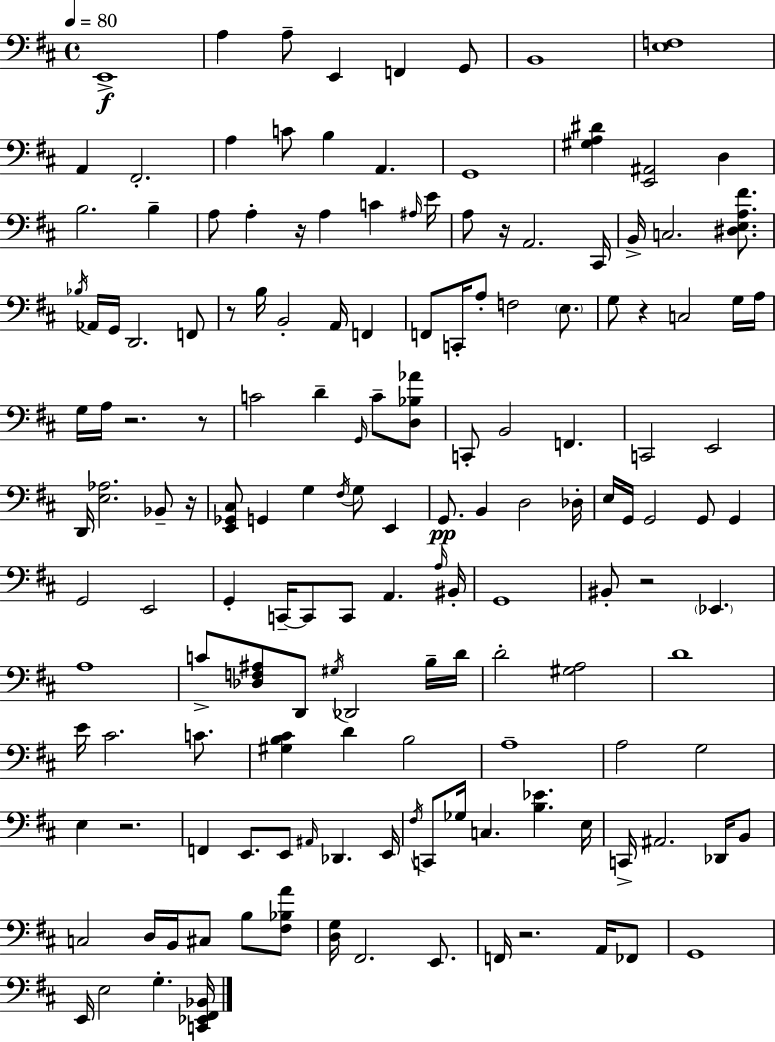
E2/w A3/q A3/e E2/q F2/q G2/e B2/w [E3,F3]/w A2/q F#2/h. A3/q C4/e B3/q A2/q. G2/w [G#3,A3,D#4]/q [E2,A#2]/h D3/q B3/h. B3/q A3/e A3/q R/s A3/q C4/q {A#3/s} E4/s A3/e R/s A2/h. C#2/s B2/s C3/h. [D#3,E3,A3,F#4]/e. {Bb3/s} Ab2/s G2/s D2/h. F2/e R/e B3/s B2/h A2/s F2/q F2/e C2/s A3/e F3/h E3/e. G3/e R/q C3/h G3/s A3/s G3/s A3/s R/h. R/e C4/h D4/q {G2/s} C4/e [D3,Bb3,Ab4]/e C2/e B2/h F2/q. C2/h E2/h D2/s [E3,Ab3]/h. Bb2/e R/s [E2,Gb2,C#3]/e G2/q G3/q {F#3/s} G3/e E2/q G2/e. B2/q D3/h Db3/s E3/s G2/s G2/h G2/e G2/q G2/h E2/h G2/q C2/s C2/e C2/e A2/q. {A3/s} B#2/s G2/w B#2/e R/h Eb2/q. A3/w C4/e [Db3,F3,A#3]/e D2/e {G#3/s} Db2/h B3/s D4/s D4/h [G#3,A3]/h D4/w E4/s C#4/h. C4/e. [G#3,B3,C#4]/q D4/q B3/h A3/w A3/h G3/h E3/q R/h. F2/q E2/e. E2/e {A#2/s} Db2/q. E2/s {F#3/s} C2/e Gb3/s C3/q. [B3,Eb4]/q. E3/s C2/s A#2/h. Db2/s B2/e C3/h D3/s B2/s C#3/e B3/e [F#3,Bb3,A4]/e [D3,G3]/s F#2/h. E2/e. F2/s R/h. A2/s Fb2/e G2/w E2/s E3/h G3/q. [C2,Eb2,F#2,Bb2]/s